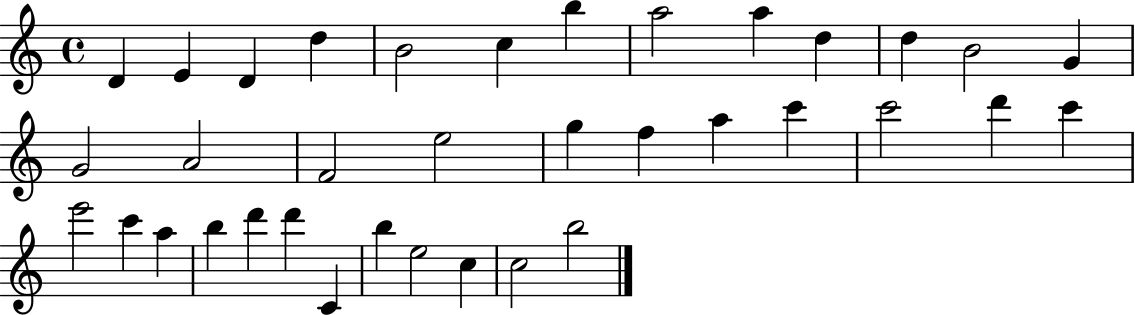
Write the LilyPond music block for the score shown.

{
  \clef treble
  \time 4/4
  \defaultTimeSignature
  \key c \major
  d'4 e'4 d'4 d''4 | b'2 c''4 b''4 | a''2 a''4 d''4 | d''4 b'2 g'4 | \break g'2 a'2 | f'2 e''2 | g''4 f''4 a''4 c'''4 | c'''2 d'''4 c'''4 | \break e'''2 c'''4 a''4 | b''4 d'''4 d'''4 c'4 | b''4 e''2 c''4 | c''2 b''2 | \break \bar "|."
}